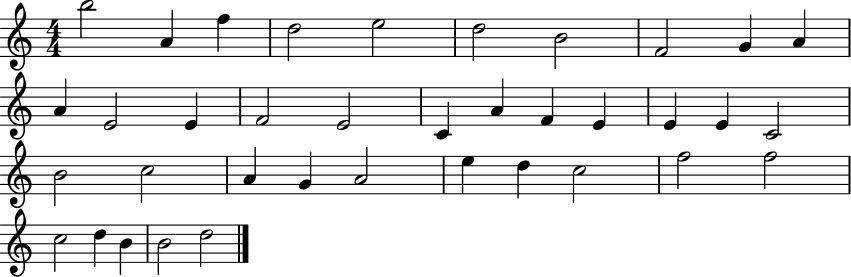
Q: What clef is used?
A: treble